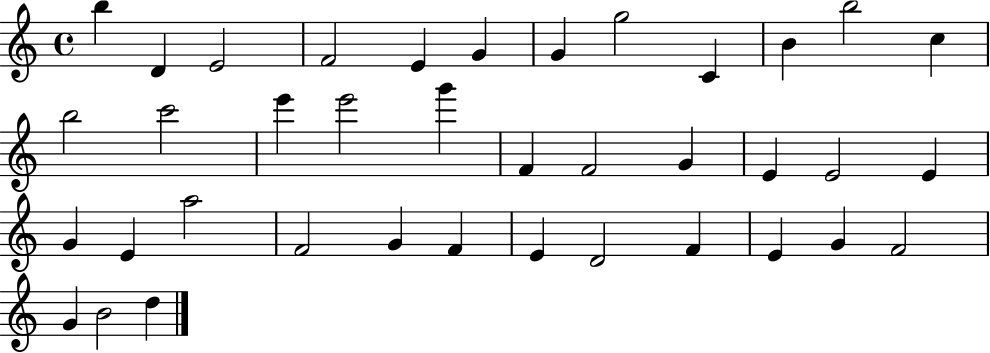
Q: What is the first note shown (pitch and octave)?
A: B5